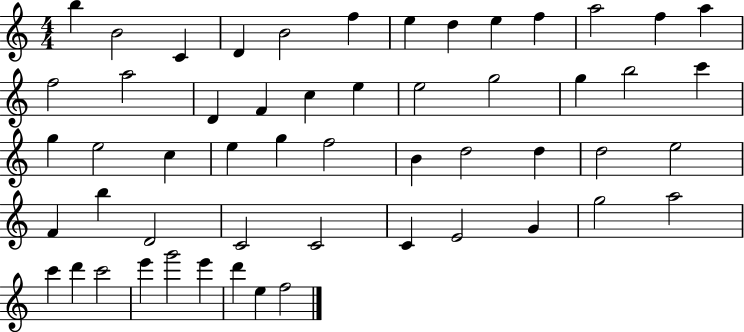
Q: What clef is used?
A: treble